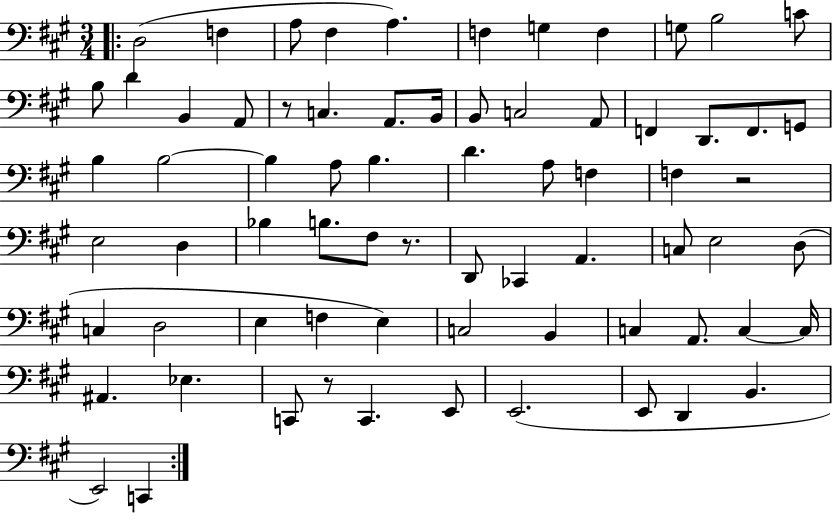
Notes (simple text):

D3/h F3/q A3/e F#3/q A3/q. F3/q G3/q F3/q G3/e B3/h C4/e B3/e D4/q B2/q A2/e R/e C3/q. A2/e. B2/s B2/e C3/h A2/e F2/q D2/e. F2/e. G2/e B3/q B3/h B3/q A3/e B3/q. D4/q. A3/e F3/q F3/q R/h E3/h D3/q Bb3/q B3/e. F#3/e R/e. D2/e Cb2/q A2/q. C3/e E3/h D3/e C3/q D3/h E3/q F3/q E3/q C3/h B2/q C3/q A2/e. C3/q C3/s A#2/q. Eb3/q. C2/e R/e C2/q. E2/e E2/h. E2/e D2/q B2/q. E2/h C2/q